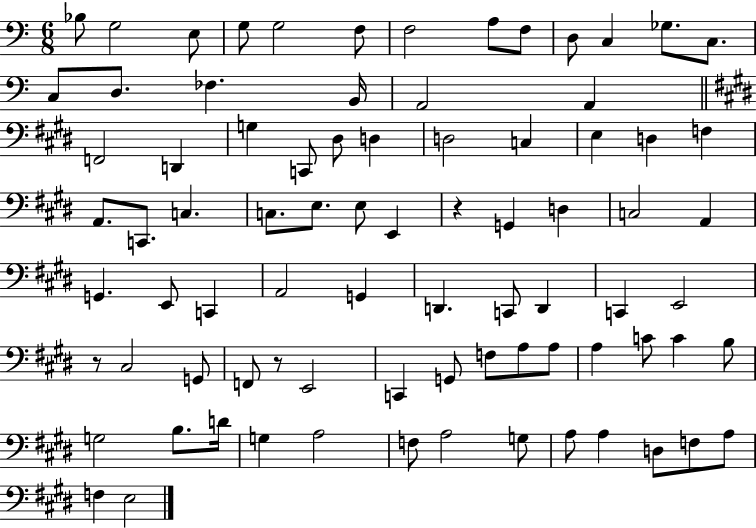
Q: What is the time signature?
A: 6/8